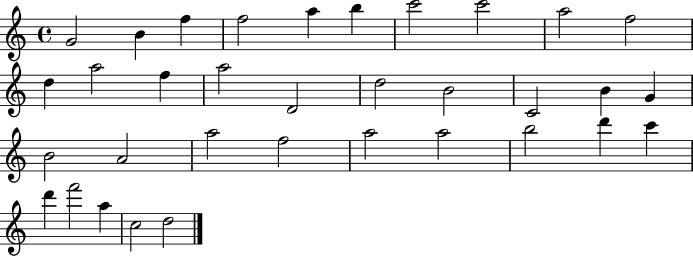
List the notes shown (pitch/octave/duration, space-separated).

G4/h B4/q F5/q F5/h A5/q B5/q C6/h C6/h A5/h F5/h D5/q A5/h F5/q A5/h D4/h D5/h B4/h C4/h B4/q G4/q B4/h A4/h A5/h F5/h A5/h A5/h B5/h D6/q C6/q D6/q F6/h A5/q C5/h D5/h